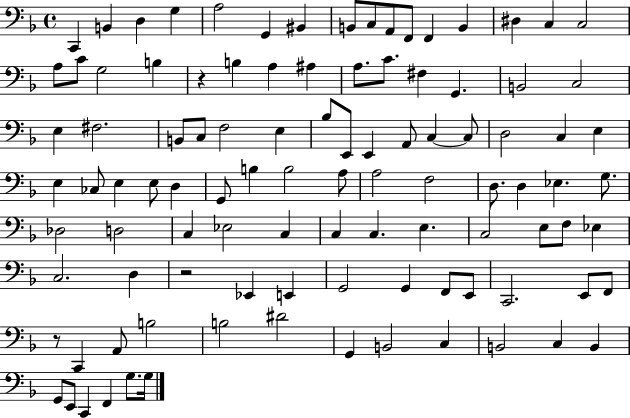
{
  \clef bass
  \time 4/4
  \defaultTimeSignature
  \key f \major
  c,4 b,4 d4 g4 | a2 g,4 bis,4 | b,8 c8 a,8 f,8 f,4 b,4 | dis4 c4 c2 | \break a8 c'8 g2 b4 | r4 b4 a4 ais4 | a8. c'8. fis4 g,4. | b,2 c2 | \break e4 fis2. | b,8 c8 f2 e4 | bes8 e,8 e,4 a,8 c4~ c8 | d2 c4 e4 | \break e4 ces8 e4 e8 d4 | g,8 b4 b2 a8 | a2 f2 | d8. d4 ees4. g8. | \break des2 d2 | c4 ees2 c4 | c4 c4. e4. | c2 e8 f8 ees4 | \break c2. d4 | r2 ees,4 e,4 | g,2 g,4 f,8 e,8 | c,2. e,8 f,8 | \break r8 c,4 a,8 b2 | b2 dis'2 | g,4 b,2 c4 | b,2 c4 b,4 | \break g,8 e,8 c,4 f,4 g8. g16 | \bar "|."
}